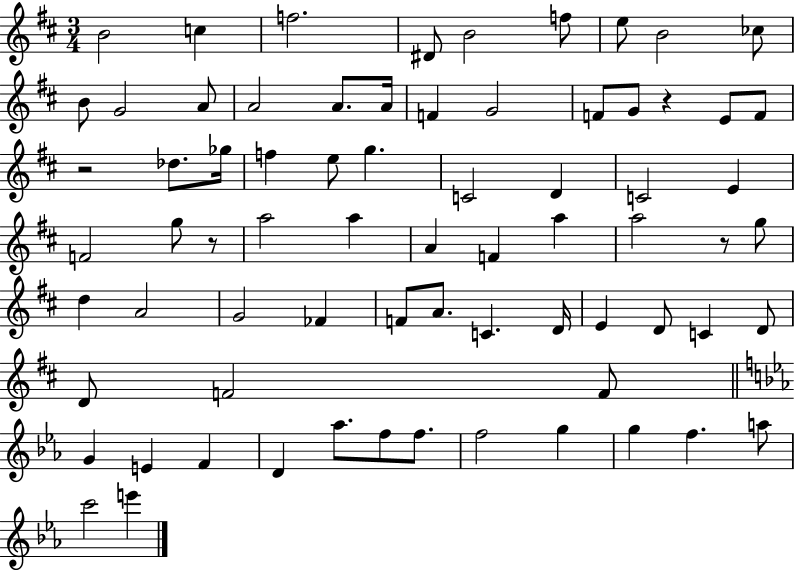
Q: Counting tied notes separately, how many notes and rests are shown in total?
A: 72